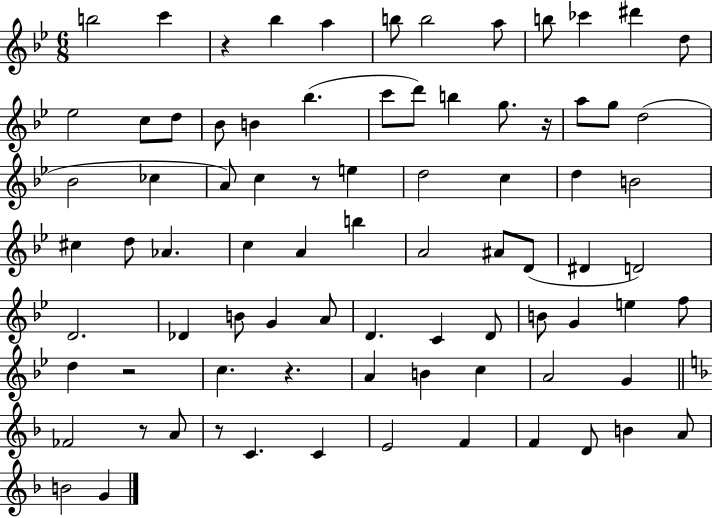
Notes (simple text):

B5/h C6/q R/q Bb5/q A5/q B5/e B5/h A5/e B5/e Cb6/q D#6/q D5/e Eb5/h C5/e D5/e Bb4/e B4/q Bb5/q. C6/e D6/e B5/q G5/e. R/s A5/e G5/e D5/h Bb4/h Cb5/q A4/e C5/q R/e E5/q D5/h C5/q D5/q B4/h C#5/q D5/e Ab4/q. C5/q A4/q B5/q A4/h A#4/e D4/e D#4/q D4/h D4/h. Db4/q B4/e G4/q A4/e D4/q. C4/q D4/e B4/e G4/q E5/q F5/e D5/q R/h C5/q. R/q. A4/q B4/q C5/q A4/h G4/q Fb4/h R/e A4/e R/e C4/q. C4/q E4/h F4/q F4/q D4/e B4/q A4/e B4/h G4/q